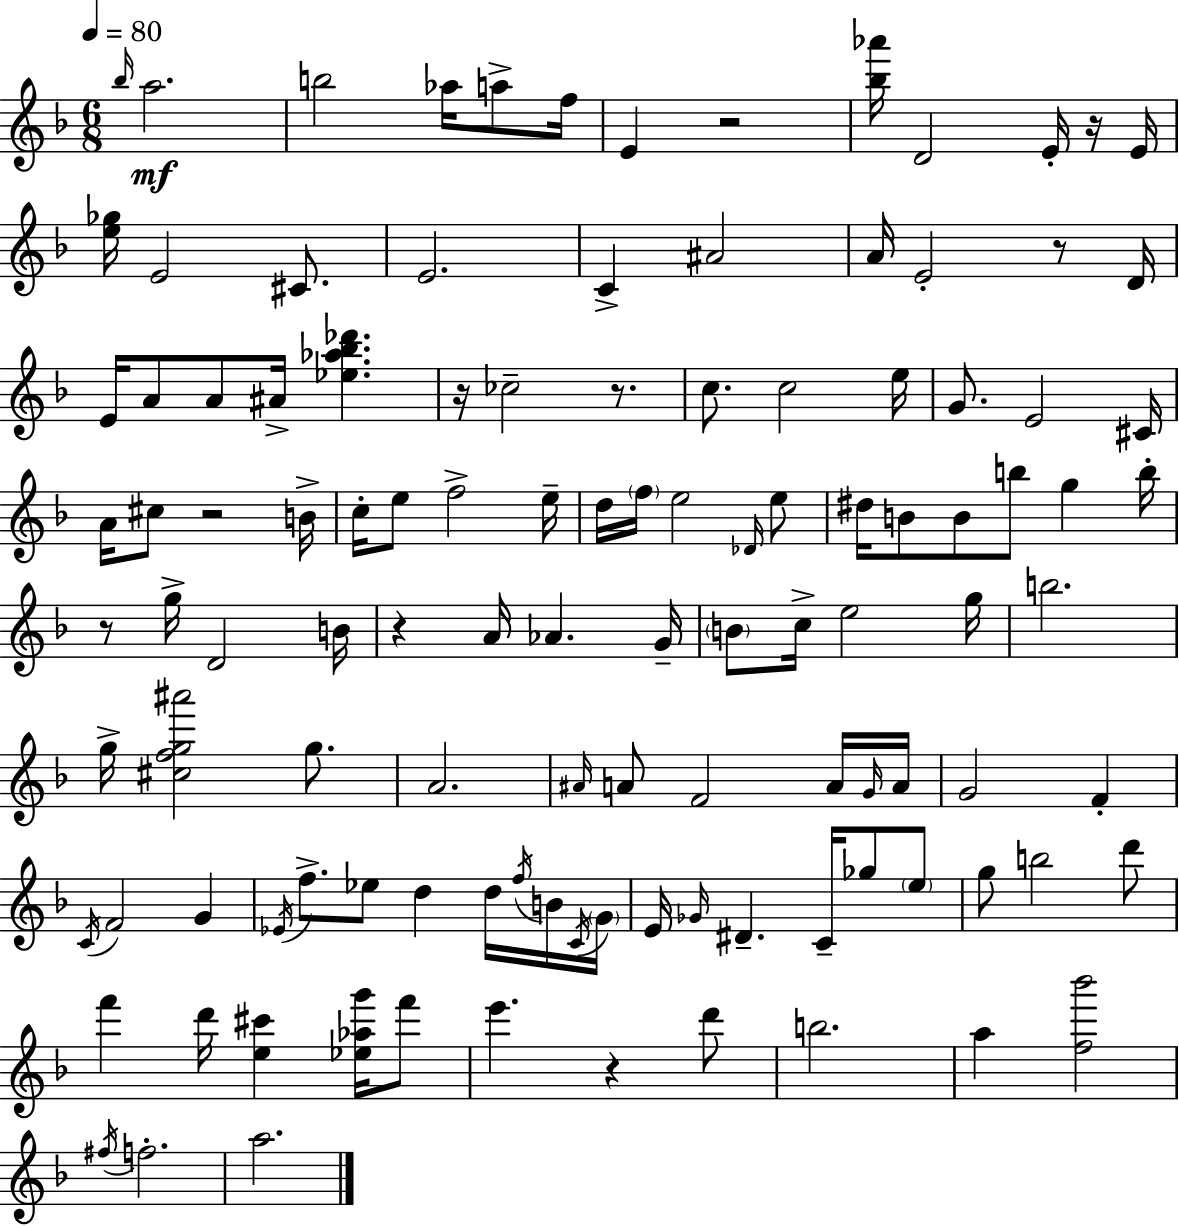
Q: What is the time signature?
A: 6/8